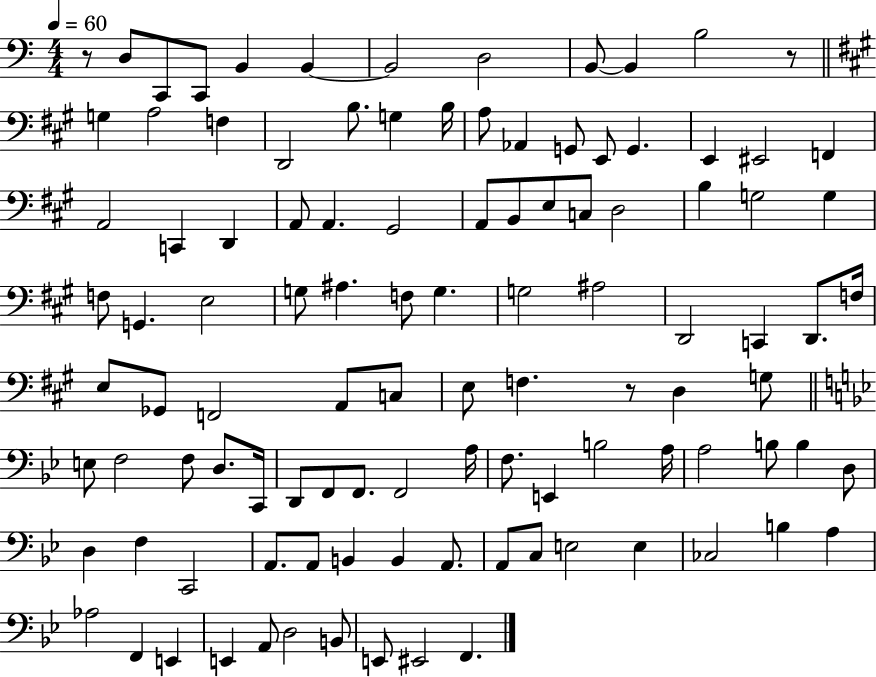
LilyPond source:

{
  \clef bass
  \numericTimeSignature
  \time 4/4
  \key c \major
  \tempo 4 = 60
  r8 d8 c,8 c,8 b,4 b,4~ | b,2 d2 | b,8~ b,4 b2 r8 | \bar "||" \break \key a \major g4 a2 f4 | d,2 b8. g4 b16 | a8 aes,4 g,8 e,8 g,4. | e,4 eis,2 f,4 | \break a,2 c,4 d,4 | a,8 a,4. gis,2 | a,8 b,8 e8 c8 d2 | b4 g2 g4 | \break f8 g,4. e2 | g8 ais4. f8 g4. | g2 ais2 | d,2 c,4 d,8. f16 | \break e8 ges,8 f,2 a,8 c8 | e8 f4. r8 d4 g8 | \bar "||" \break \key bes \major e8 f2 f8 d8. c,16 | d,8 f,8 f,8. f,2 a16 | f8. e,4 b2 a16 | a2 b8 b4 d8 | \break d4 f4 c,2 | a,8. a,8 b,4 b,4 a,8. | a,8 c8 e2 e4 | ces2 b4 a4 | \break aes2 f,4 e,4 | e,4 a,8 d2 b,8 | e,8 eis,2 f,4. | \bar "|."
}